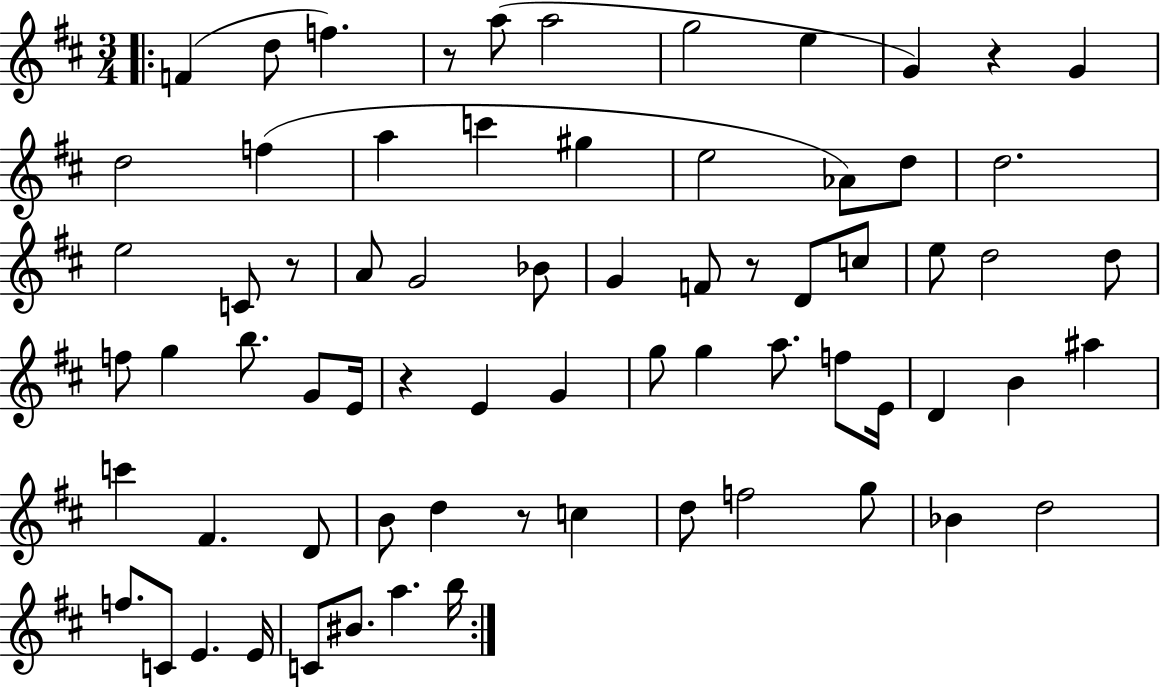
F4/q D5/e F5/q. R/e A5/e A5/h G5/h E5/q G4/q R/q G4/q D5/h F5/q A5/q C6/q G#5/q E5/h Ab4/e D5/e D5/h. E5/h C4/e R/e A4/e G4/h Bb4/e G4/q F4/e R/e D4/e C5/e E5/e D5/h D5/e F5/e G5/q B5/e. G4/e E4/s R/q E4/q G4/q G5/e G5/q A5/e. F5/e E4/s D4/q B4/q A#5/q C6/q F#4/q. D4/e B4/e D5/q R/e C5/q D5/e F5/h G5/e Bb4/q D5/h F5/e. C4/e E4/q. E4/s C4/e B#4/e. A5/q. B5/s